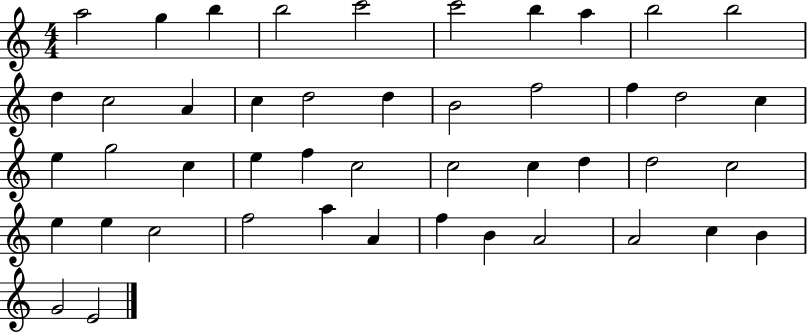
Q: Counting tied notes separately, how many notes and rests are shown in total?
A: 46